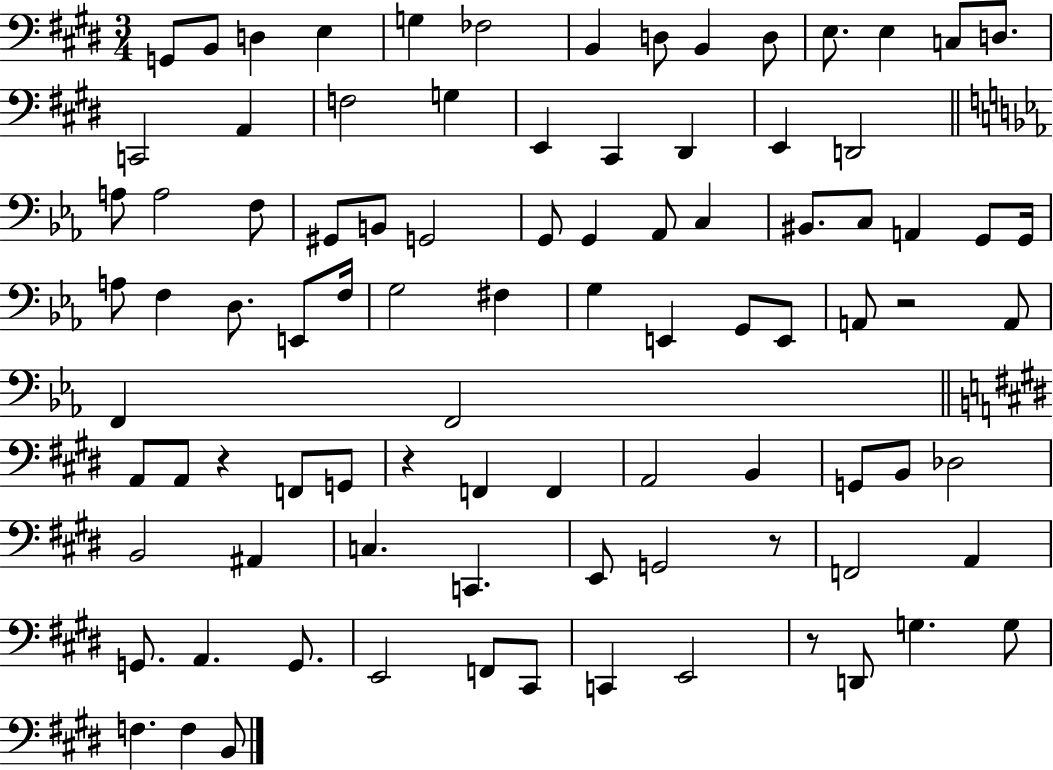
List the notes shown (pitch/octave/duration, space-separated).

G2/e B2/e D3/q E3/q G3/q Fb3/h B2/q D3/e B2/q D3/e E3/e. E3/q C3/e D3/e. C2/h A2/q F3/h G3/q E2/q C#2/q D#2/q E2/q D2/h A3/e A3/h F3/e G#2/e B2/e G2/h G2/e G2/q Ab2/e C3/q B#2/e. C3/e A2/q G2/e G2/s A3/e F3/q D3/e. E2/e F3/s G3/h F#3/q G3/q E2/q G2/e E2/e A2/e R/h A2/e F2/q F2/h A2/e A2/e R/q F2/e G2/e R/q F2/q F2/q A2/h B2/q G2/e B2/e Db3/h B2/h A#2/q C3/q. C2/q. E2/e G2/h R/e F2/h A2/q G2/e. A2/q. G2/e. E2/h F2/e C#2/e C2/q E2/h R/e D2/e G3/q. G3/e F3/q. F3/q B2/e